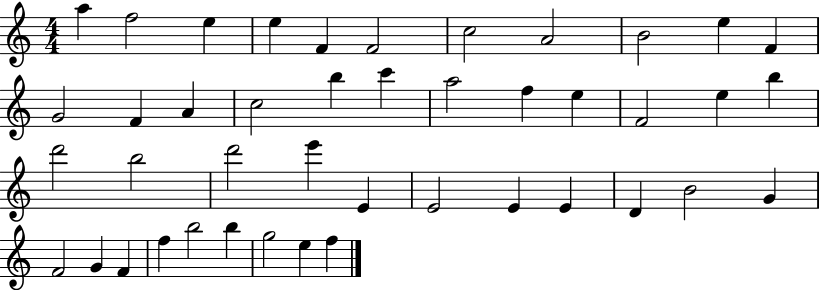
{
  \clef treble
  \numericTimeSignature
  \time 4/4
  \key c \major
  a''4 f''2 e''4 | e''4 f'4 f'2 | c''2 a'2 | b'2 e''4 f'4 | \break g'2 f'4 a'4 | c''2 b''4 c'''4 | a''2 f''4 e''4 | f'2 e''4 b''4 | \break d'''2 b''2 | d'''2 e'''4 e'4 | e'2 e'4 e'4 | d'4 b'2 g'4 | \break f'2 g'4 f'4 | f''4 b''2 b''4 | g''2 e''4 f''4 | \bar "|."
}